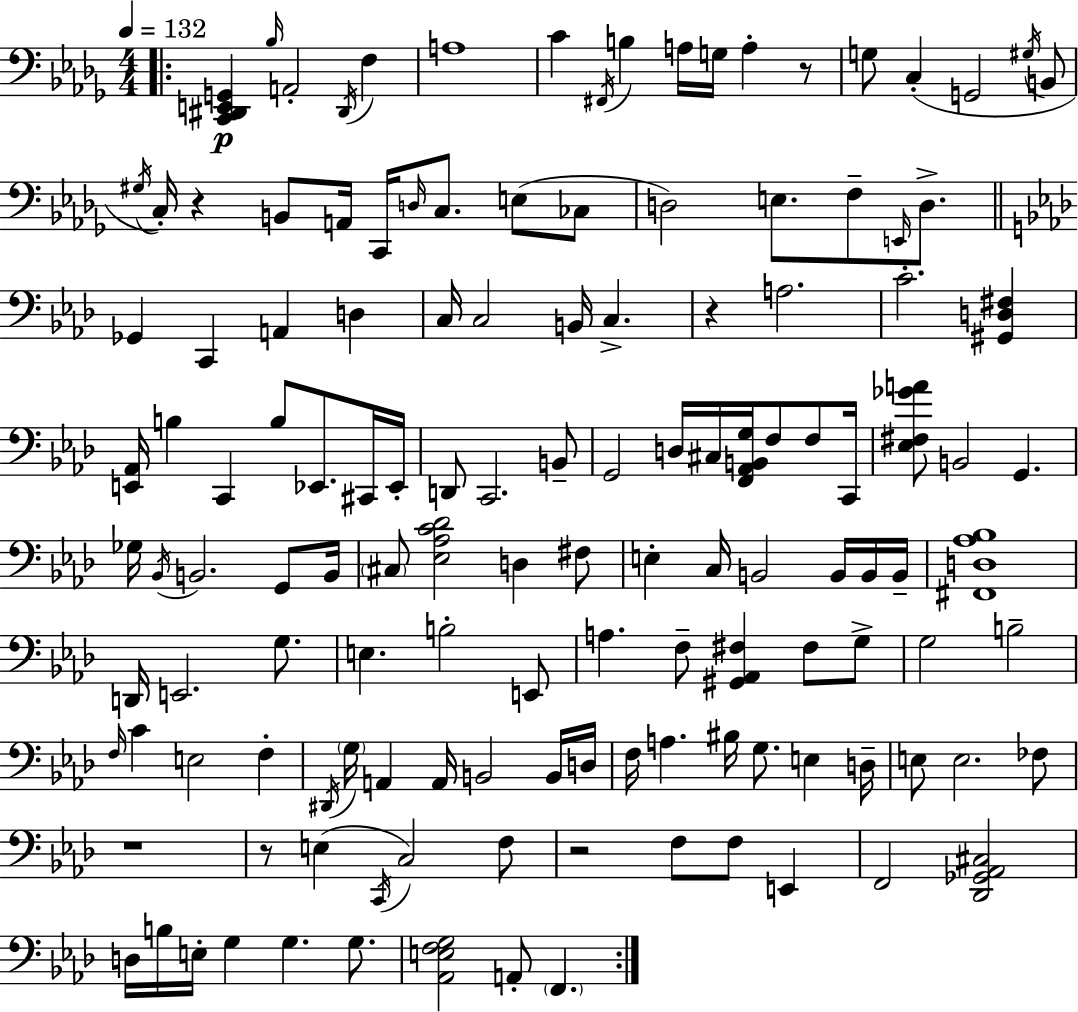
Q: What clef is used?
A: bass